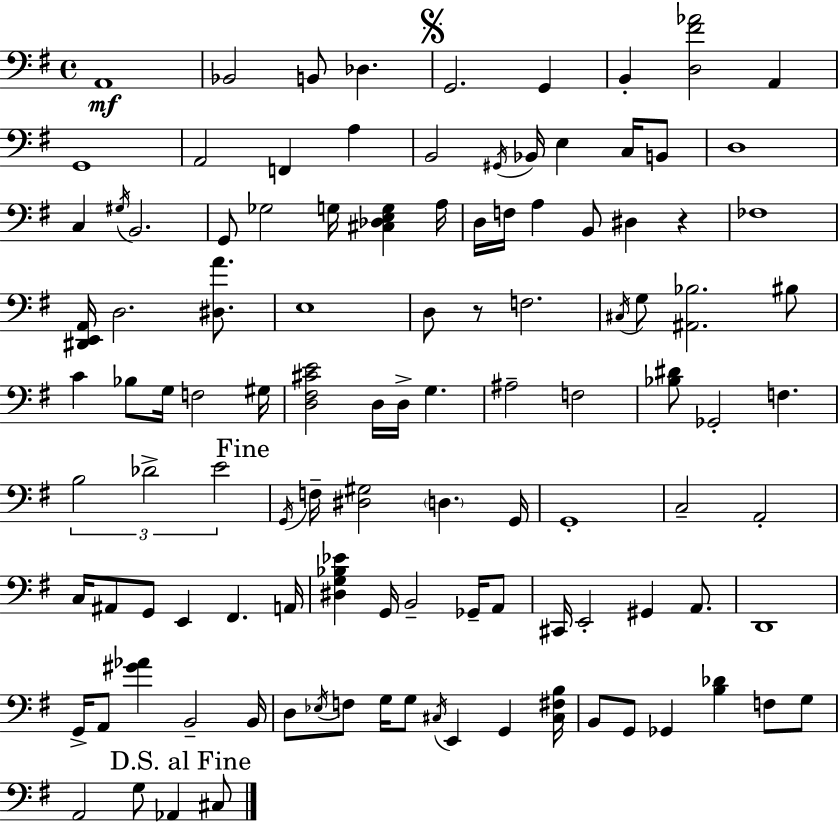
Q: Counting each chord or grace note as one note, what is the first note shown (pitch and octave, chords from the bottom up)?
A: A2